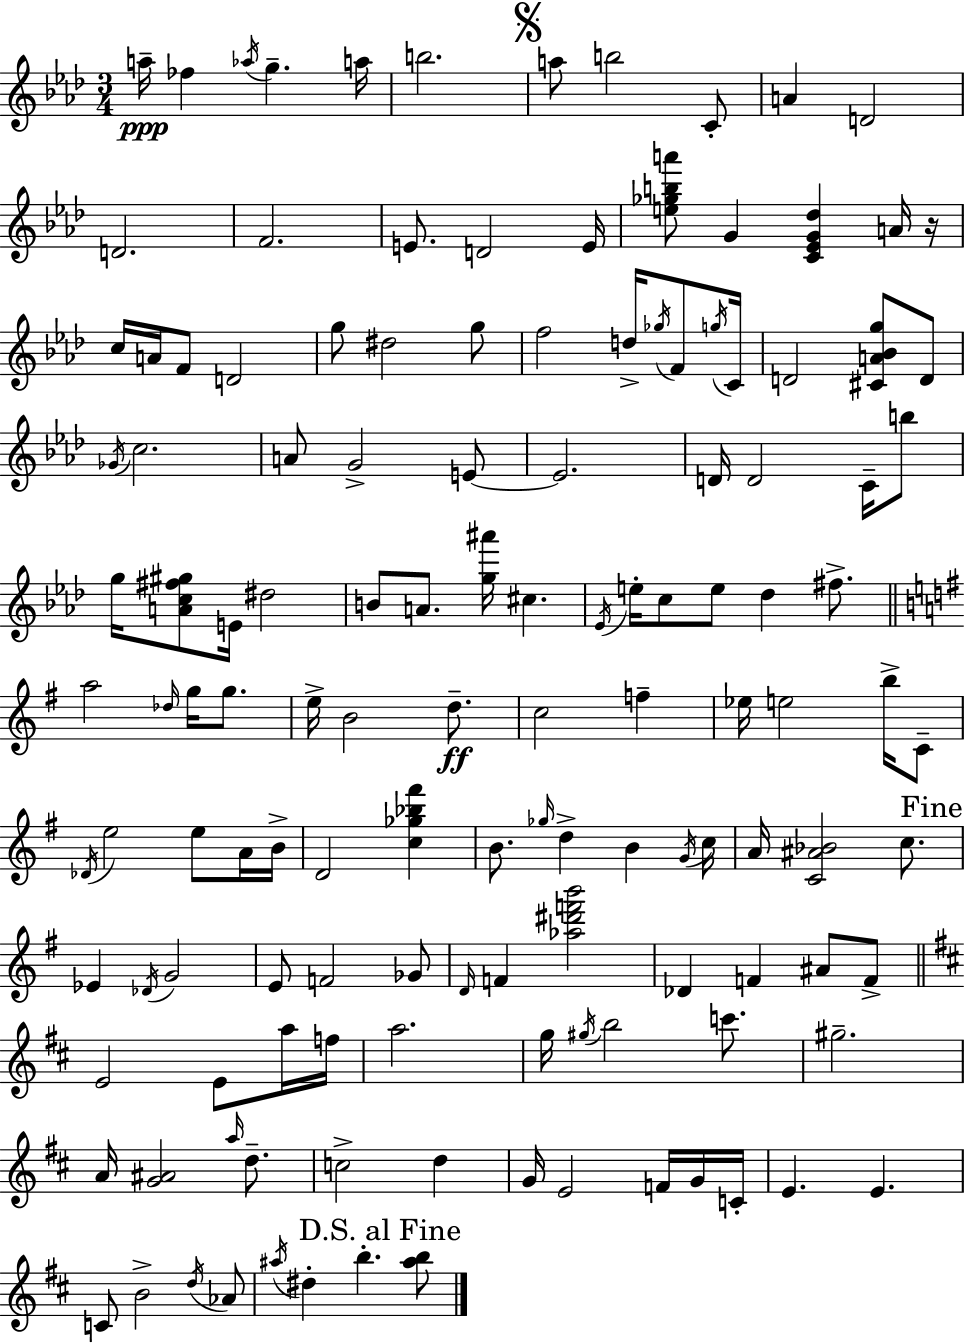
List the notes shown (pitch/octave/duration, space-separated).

A5/s Fb5/q {Ab5/s} G5/q. A5/s B5/h. A5/e B5/h C4/e A4/q D4/h D4/h. F4/h. E4/e. D4/h E4/s [E5,Gb5,B5,A6]/e G4/q [C4,Eb4,G4,Db5]/q A4/s R/s C5/s A4/s F4/e D4/h G5/e D#5/h G5/e F5/h D5/s {Gb5/s} F4/e {G5/s} C4/s D4/h [C#4,A4,Bb4,G5]/e D4/e {Gb4/s} C5/h. A4/e G4/h E4/e E4/h. D4/s D4/h C4/s B5/e G5/s [A4,C5,F#5,G#5]/e E4/s D#5/h B4/e A4/e. [G5,A#6]/s C#5/q. {Eb4/s} E5/s C5/e E5/e Db5/q F#5/e. A5/h {Db5/s} G5/s G5/e. E5/s B4/h D5/e. C5/h F5/q Eb5/s E5/h B5/s C4/e {Db4/s} E5/h E5/e A4/s B4/s D4/h [C5,Gb5,Bb5,F#6]/q B4/e. {Gb5/s} D5/q B4/q {G4/s} C5/s A4/s [C4,A#4,Bb4]/h C5/e. Eb4/q {Db4/s} G4/h E4/e F4/h Gb4/e {D4/s} F4/q [Ab5,D#6,F6,B6]/h Db4/q F4/q A#4/e F4/e E4/h E4/e A5/s F5/s A5/h. G5/s {G#5/s} B5/h C6/e. G#5/h. A4/s [G4,A#4]/h {A5/s} D5/e. C5/h D5/q G4/s E4/h F4/s G4/s C4/s E4/q. E4/q. C4/e B4/h {D5/s} Ab4/e {A#5/s} D#5/q B5/q. [A#5,B5]/e